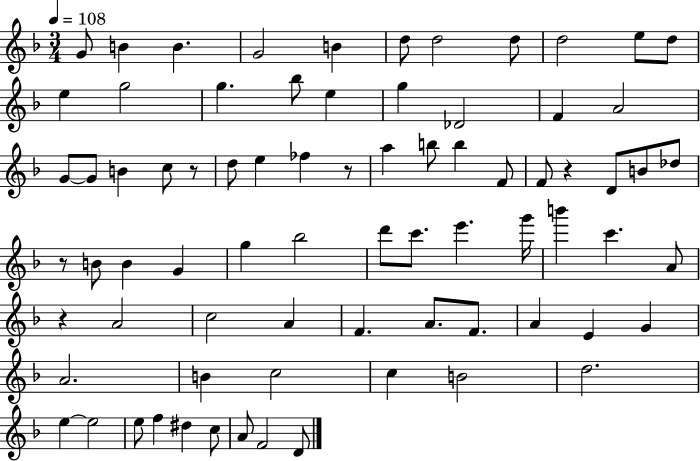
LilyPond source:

{
  \clef treble
  \numericTimeSignature
  \time 3/4
  \key f \major
  \tempo 4 = 108
  g'8 b'4 b'4. | g'2 b'4 | d''8 d''2 d''8 | d''2 e''8 d''8 | \break e''4 g''2 | g''4. bes''8 e''4 | g''4 des'2 | f'4 a'2 | \break g'8~ g'8 b'4 c''8 r8 | d''8 e''4 fes''4 r8 | a''4 b''8 b''4 f'8 | f'8 r4 d'8 b'8 des''8 | \break r8 b'8 b'4 g'4 | g''4 bes''2 | d'''8 c'''8. e'''4. g'''16 | b'''4 c'''4. a'8 | \break r4 a'2 | c''2 a'4 | f'4. a'8. f'8. | a'4 e'4 g'4 | \break a'2. | b'4 c''2 | c''4 b'2 | d''2. | \break e''4~ e''2 | e''8 f''4 dis''4 c''8 | a'8 f'2 d'8 | \bar "|."
}